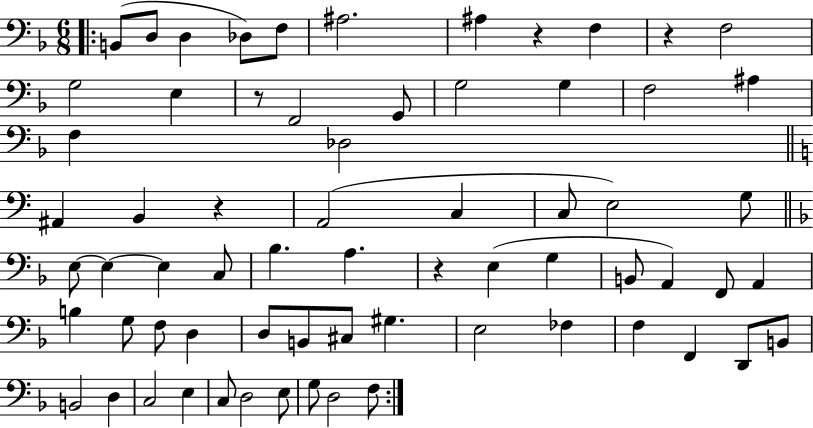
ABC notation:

X:1
T:
M:6/8
L:1/8
K:F clef=bass
|: (=B,, D, D,2 _D,) F, | ^A,6 | ^A,2 z2 F,2 | z2 F,4 |
G,4 E,2 | z F,,4 G,, | G,4 G,2 | F,4 ^A,2 |
F,2 _D,4 ||
K:C clef=bass
^A,,2 B,,2 z2 | (A,,4 C,2 | C, E,4) G, ||
K:Dm clef=bass
E,- E,2- E,2 C, | B,3 A,3 | z2 (E,2 G,2 | =B,, A,,2) F,, A,,2 |
=B,2 G, F, D,2 | D, =B,, ^C, ^G,3 | E,4 _F,2 | F,2 F,,2 D,, =B,, |
=B,,4 D,2 | C,4 E,2 | C, D,4 E, | G, D,4 F, :|